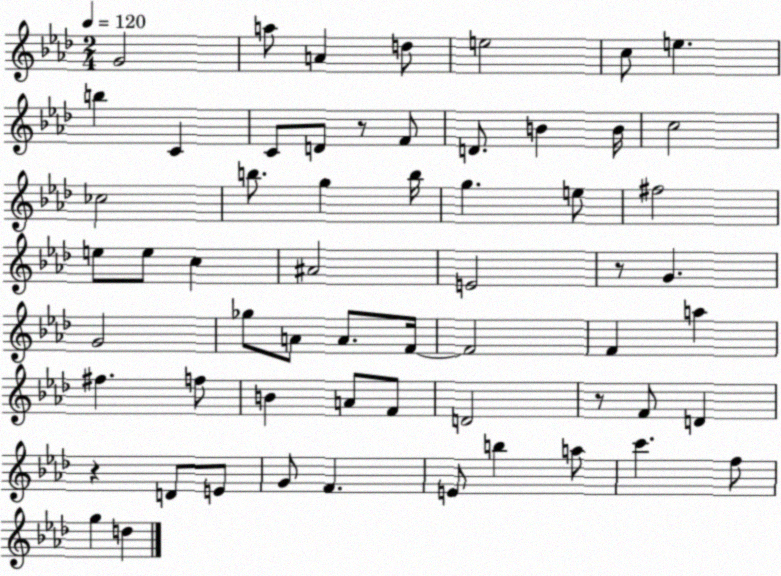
X:1
T:
M:2/4
L:1/8
Q:1/4=120
K:Ab
G4 | =a =A2 =d | =e4 | c =e3 |
=b2 C2 | C =D z F | =D3/2 =B2 =B/2 | c4 |
_c4 | =b3/2 g2 =b/2 | g3 =e | ^f4 |
=e =e c2 | ^A4 | =E4 | z G3 |
G4 | _g =A =A3/2 F/2- | F4 | F2 =a2 |
^f3 =f | =B2 =A F | =D4 | z F =D2 |
z2 =D =E | G F3 | =E =b2 =a | c'3 f |
g2 =d2 |]